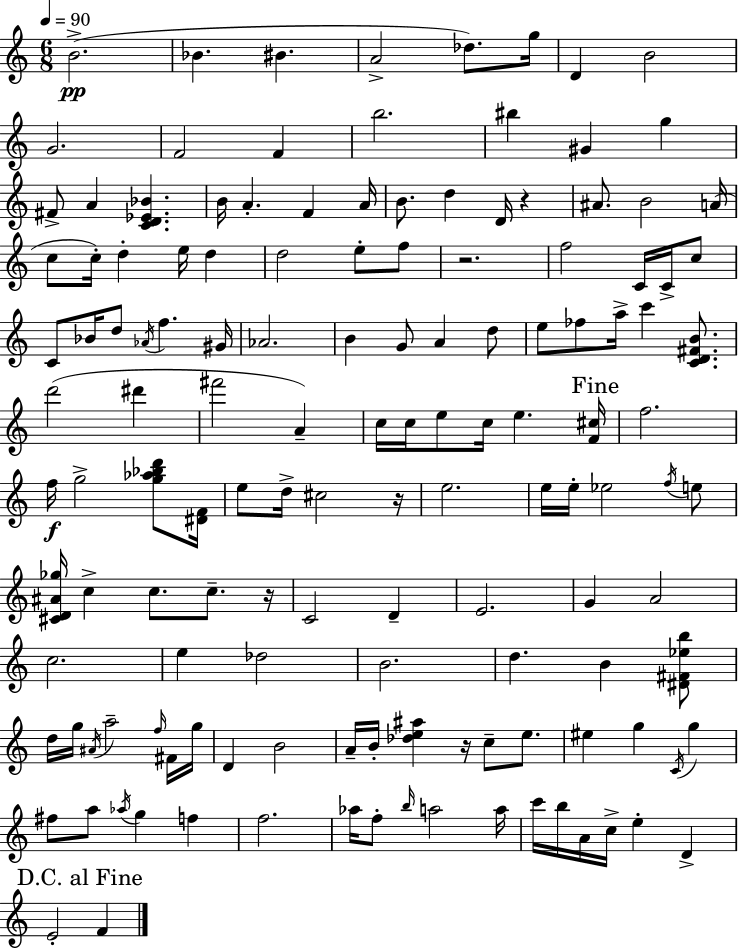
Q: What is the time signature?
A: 6/8